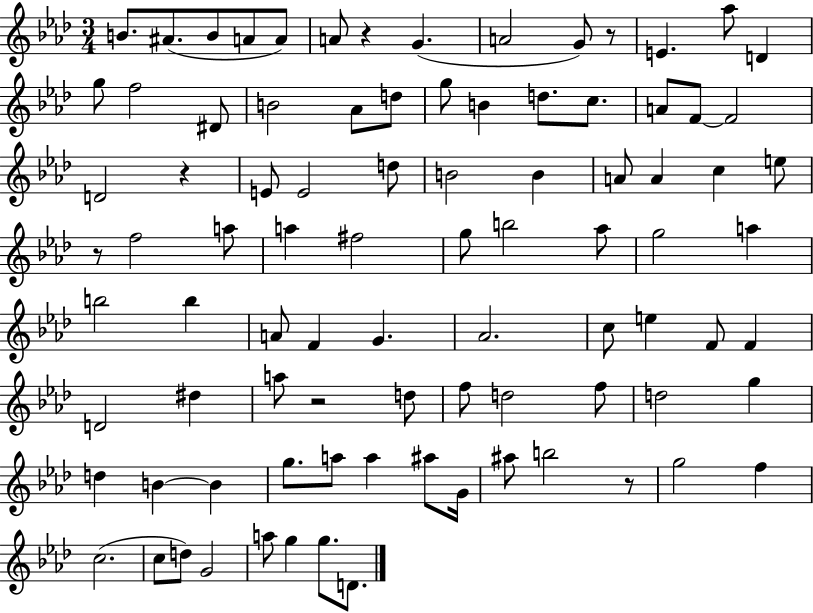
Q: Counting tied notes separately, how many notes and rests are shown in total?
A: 89